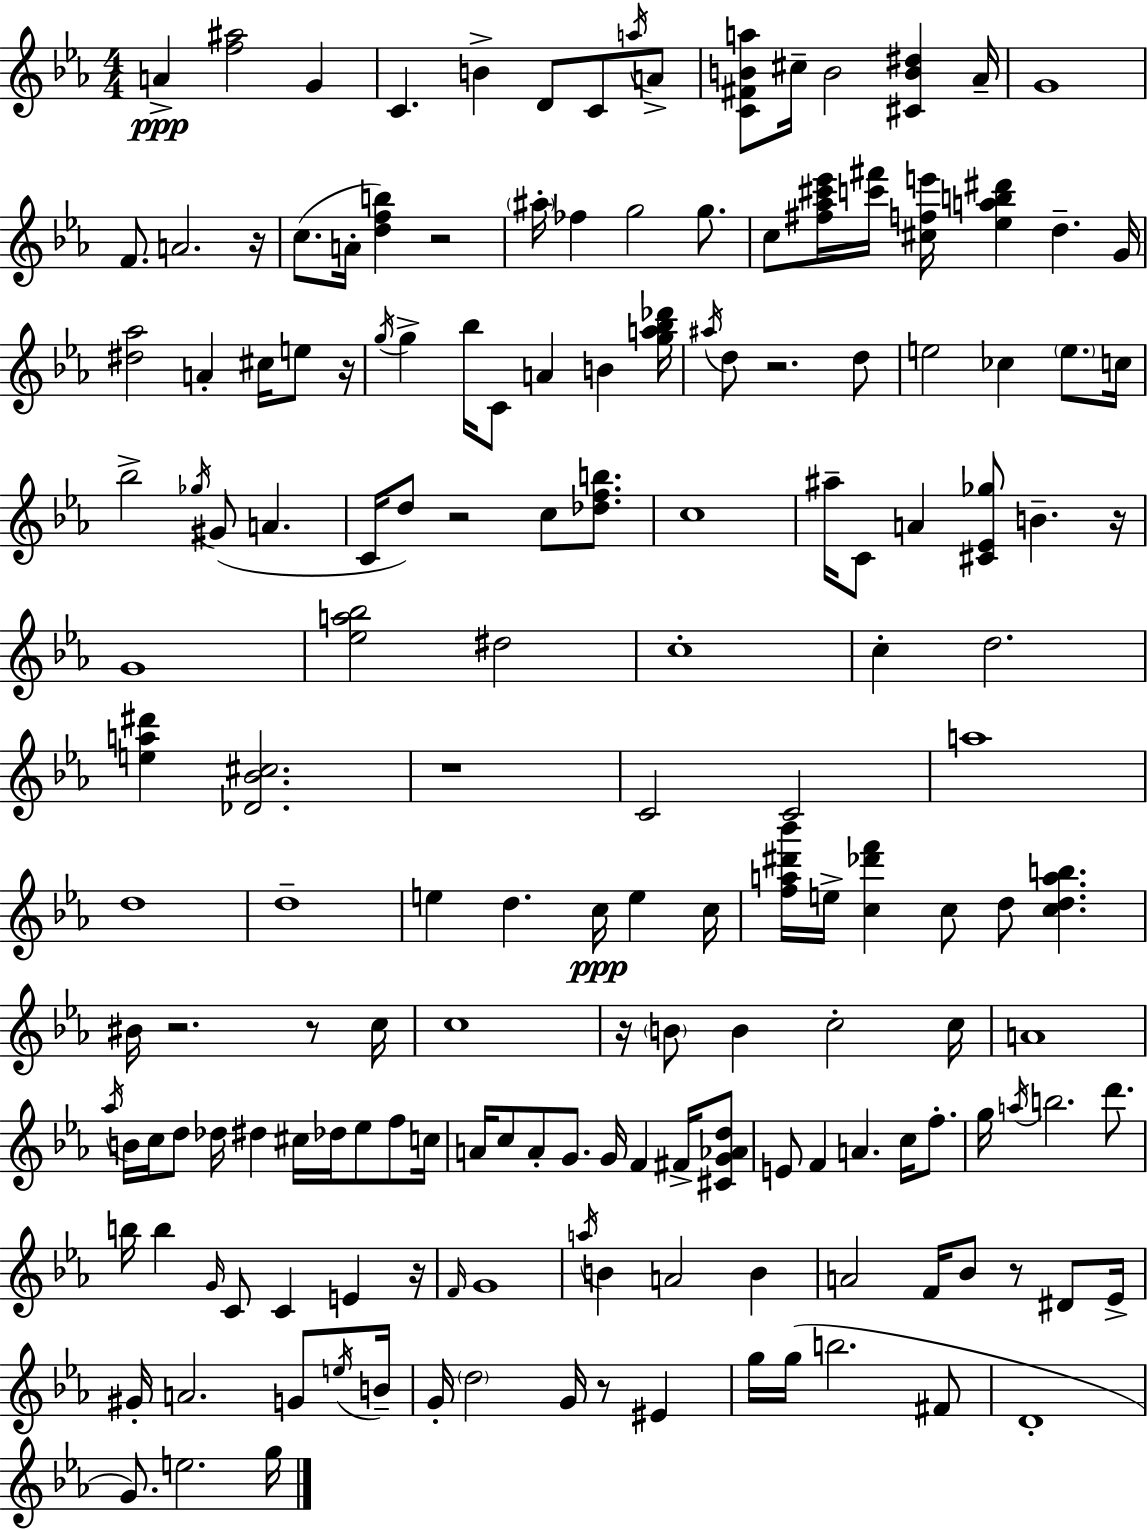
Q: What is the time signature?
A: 4/4